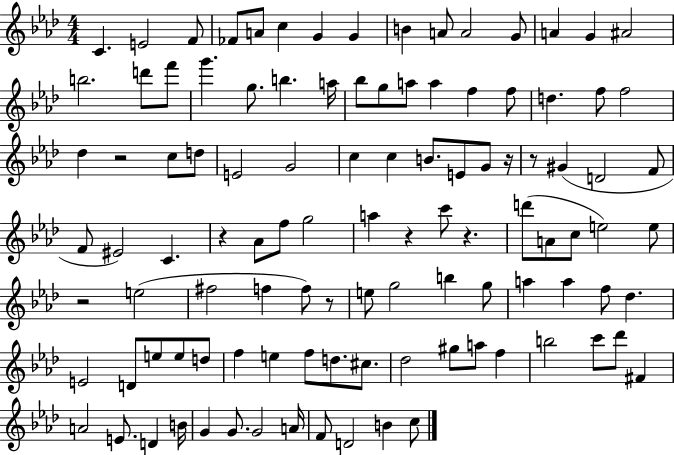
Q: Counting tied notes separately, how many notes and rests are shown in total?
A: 107